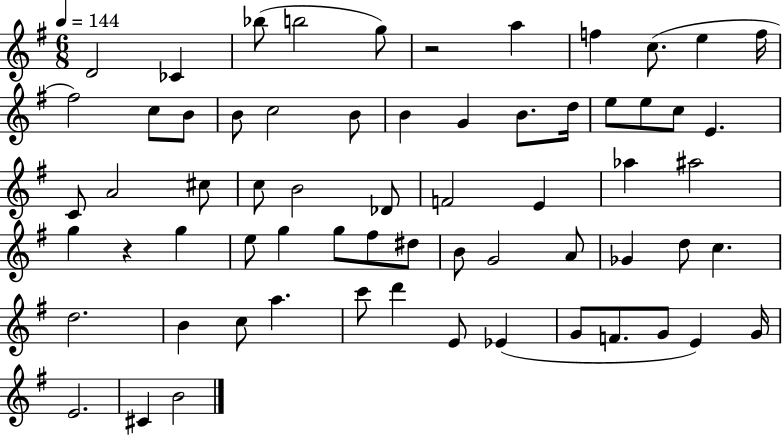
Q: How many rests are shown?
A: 2